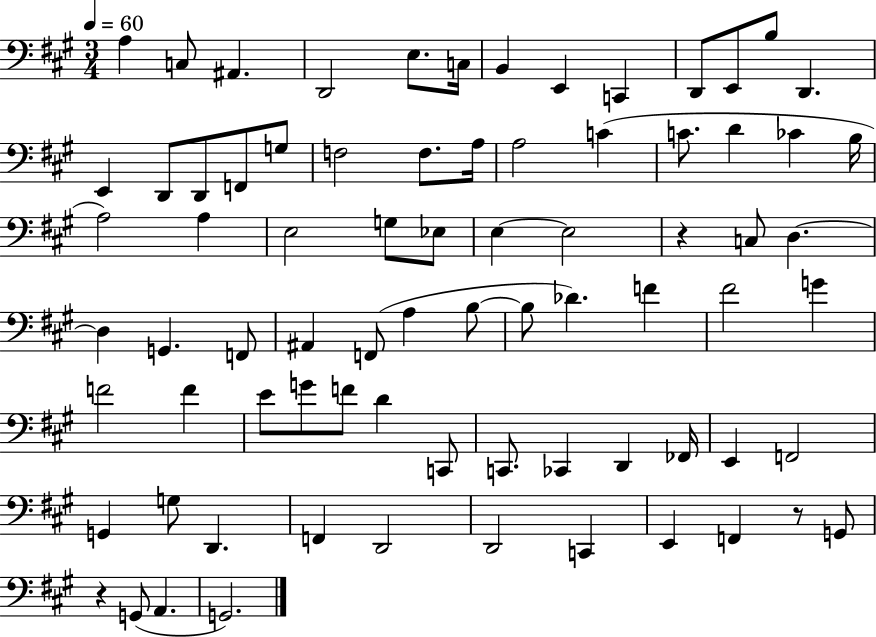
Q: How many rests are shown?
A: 3